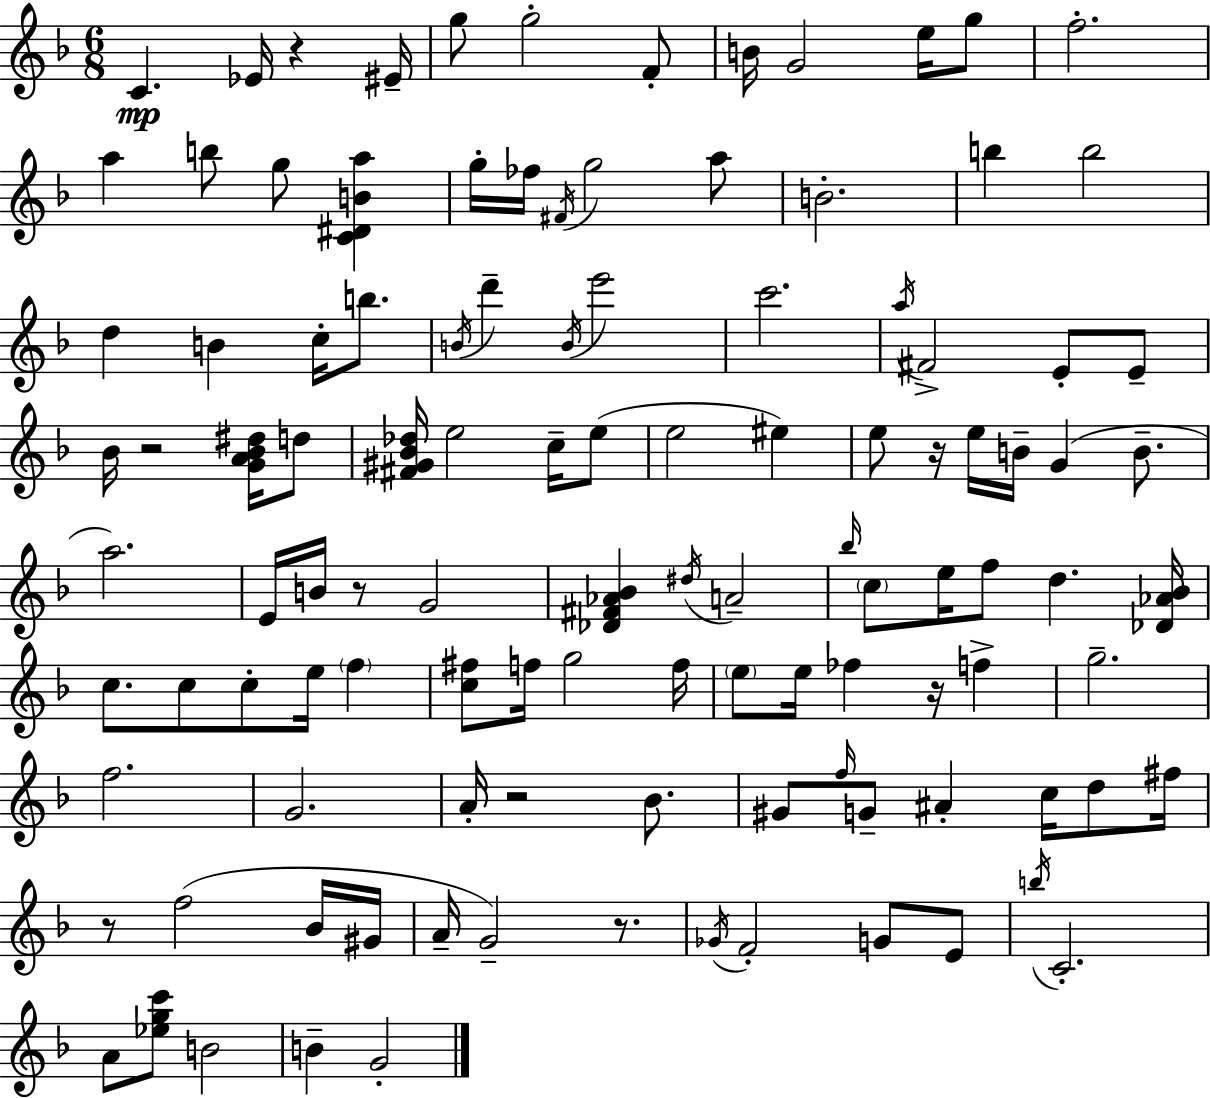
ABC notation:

X:1
T:
M:6/8
L:1/8
K:Dm
!mp!C3 _E/2 z2 !tenuto!^E/2 | g .g4 .F | =B/2 G4 e/2 g | .f6 |
a2 =b g [C^D=Ba]2 | .g/2 _f/2 {/^F/2} g4 a | .=B6 | =b2 =b4 |
d2 =B2 .c/2 =b3/2 | {/=B/2} !tenuto!d'2 {/=B/2} e'4 | c'6 | {/a/2} !accent!^F4 .E !tenuto!E |
B/2 z4 [GAB^d]/2 =d | [^F^GB_d]/2 e4 !tenuto!c/2 (e | e4 ^e2) | e z/2 e/2 !tenuto!=B/2 (G2 !tenuto!=B3/2 |
a6) | E/2 =B/2 z G4 | [_D^F_AB]2 {/^d/2} !tenuto!=A4 | {b/2} c e/2 f d3 [_D_AB]/2 |
c3/2 c .c e/2 f2 | [c^f] =f/2 g4 =f/2 | e e/2 _f2 z/2 !accent!=f2 | !tenuto!g6 |
f6 | G6 | .A/2 z4 B3/2 | ^G {f/2} !tenuto!=G .^A2 c/2 d ^f/2 |
z (f4 B/2 ^G/2 | !tenuto!A/2 !tenuto!G4) z3/2 | {/_G/2} .F4 =G E | {/=b/2} .C6 |
A [_egc'] =B4 | !tenuto!=B2 .G4 |]